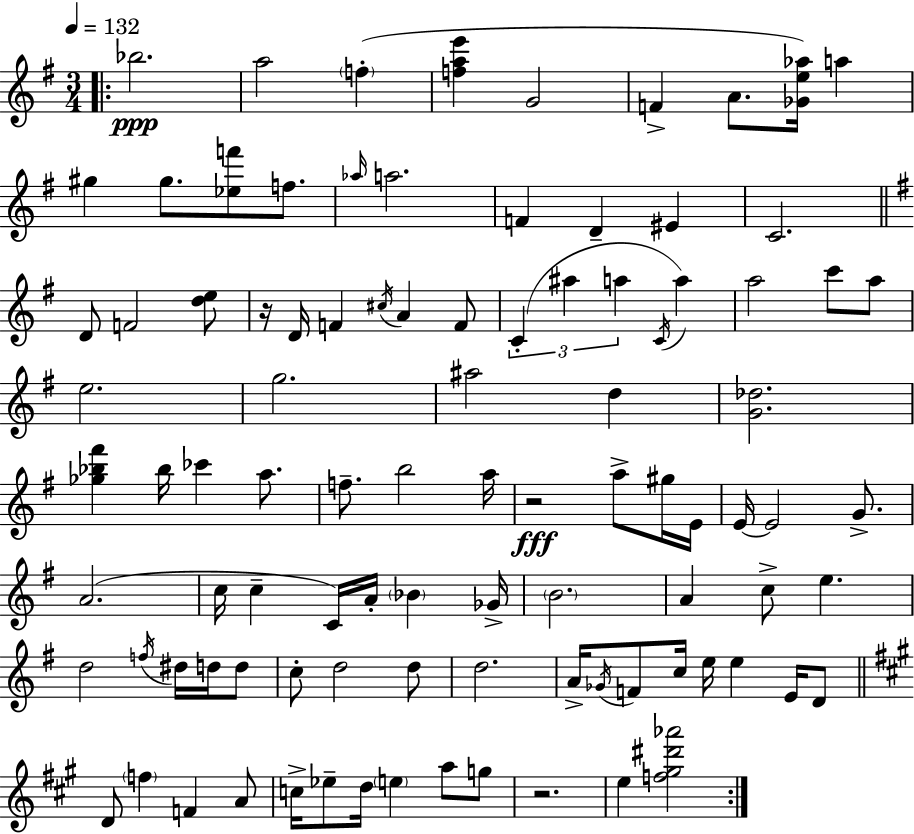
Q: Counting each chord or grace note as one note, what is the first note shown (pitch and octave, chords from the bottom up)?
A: Bb5